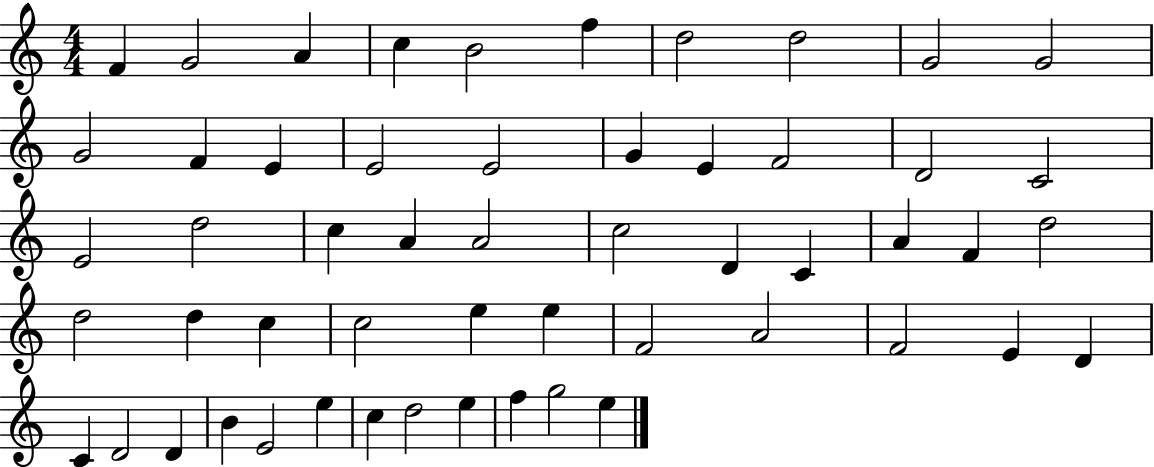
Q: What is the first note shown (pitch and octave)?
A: F4